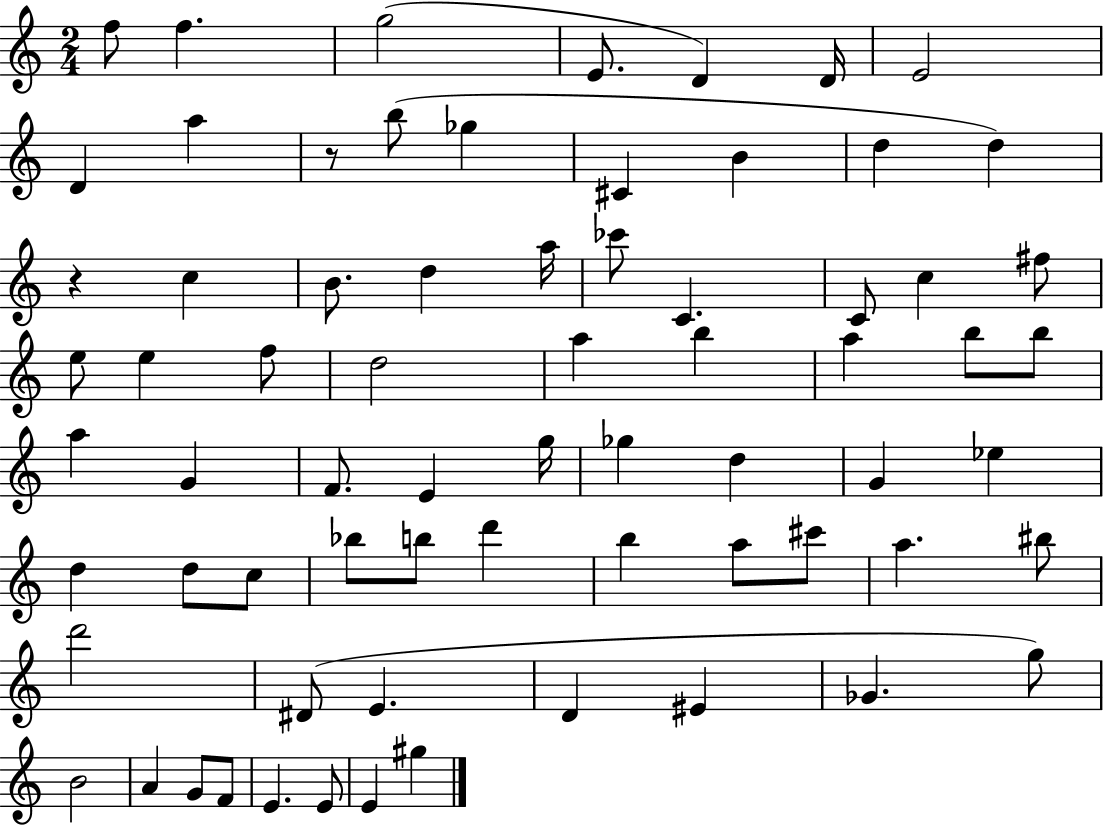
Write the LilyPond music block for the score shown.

{
  \clef treble
  \numericTimeSignature
  \time 2/4
  \key c \major
  f''8 f''4. | g''2( | e'8. d'4) d'16 | e'2 | \break d'4 a''4 | r8 b''8( ges''4 | cis'4 b'4 | d''4 d''4) | \break r4 c''4 | b'8. d''4 a''16 | ces'''8 c'4. | c'8 c''4 fis''8 | \break e''8 e''4 f''8 | d''2 | a''4 b''4 | a''4 b''8 b''8 | \break a''4 g'4 | f'8. e'4 g''16 | ges''4 d''4 | g'4 ees''4 | \break d''4 d''8 c''8 | bes''8 b''8 d'''4 | b''4 a''8 cis'''8 | a''4. bis''8 | \break d'''2 | dis'8( e'4. | d'4 eis'4 | ges'4. g''8) | \break b'2 | a'4 g'8 f'8 | e'4. e'8 | e'4 gis''4 | \break \bar "|."
}